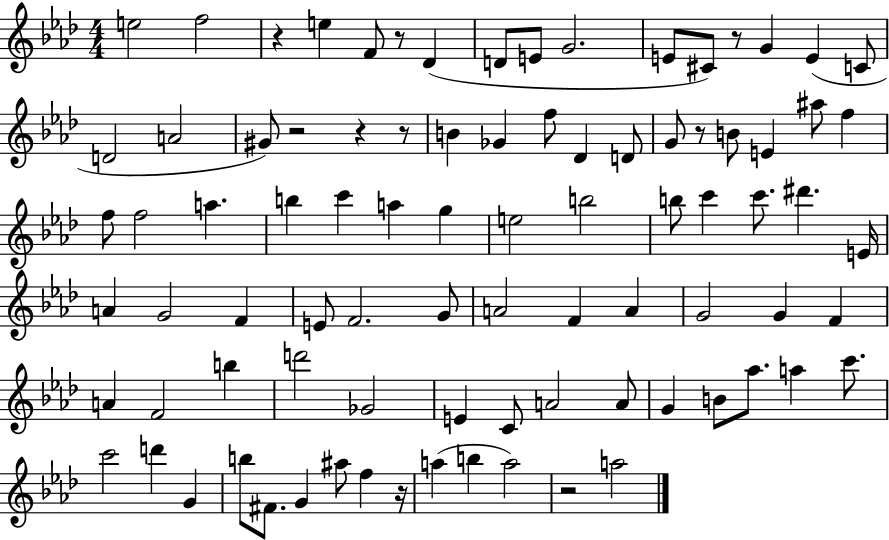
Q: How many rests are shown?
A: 9